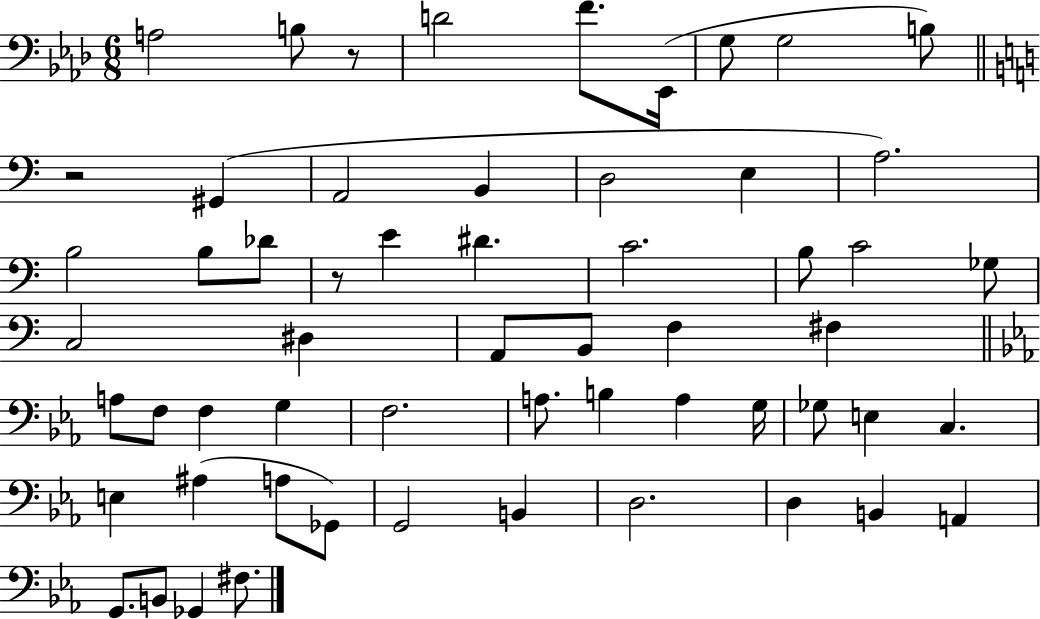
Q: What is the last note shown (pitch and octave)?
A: F#3